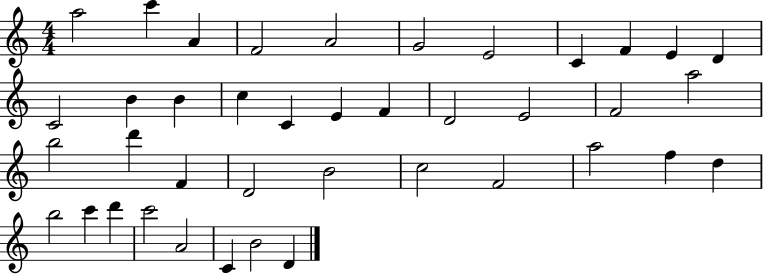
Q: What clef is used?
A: treble